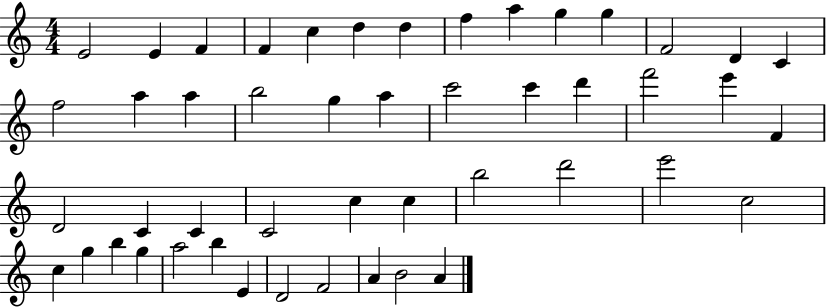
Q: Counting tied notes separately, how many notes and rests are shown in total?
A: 48